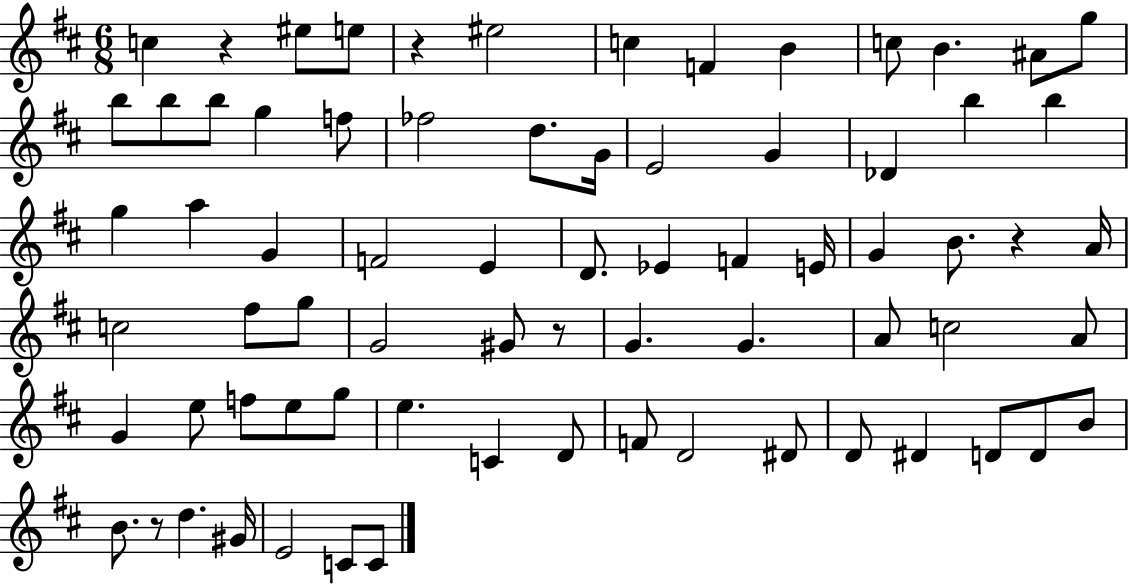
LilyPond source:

{
  \clef treble
  \numericTimeSignature
  \time 6/8
  \key d \major
  c''4 r4 eis''8 e''8 | r4 eis''2 | c''4 f'4 b'4 | c''8 b'4. ais'8 g''8 | \break b''8 b''8 b''8 g''4 f''8 | fes''2 d''8. g'16 | e'2 g'4 | des'4 b''4 b''4 | \break g''4 a''4 g'4 | f'2 e'4 | d'8. ees'4 f'4 e'16 | g'4 b'8. r4 a'16 | \break c''2 fis''8 g''8 | g'2 gis'8 r8 | g'4. g'4. | a'8 c''2 a'8 | \break g'4 e''8 f''8 e''8 g''8 | e''4. c'4 d'8 | f'8 d'2 dis'8 | d'8 dis'4 d'8 d'8 b'8 | \break b'8. r8 d''4. gis'16 | e'2 c'8 c'8 | \bar "|."
}